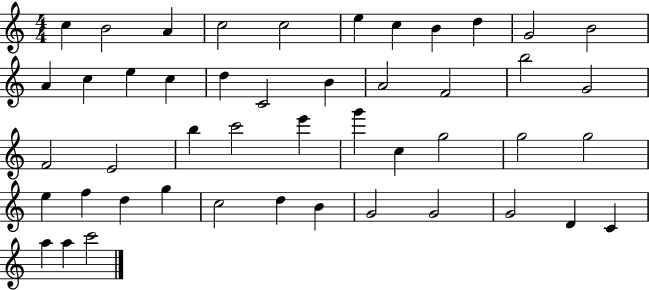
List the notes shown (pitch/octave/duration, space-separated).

C5/q B4/h A4/q C5/h C5/h E5/q C5/q B4/q D5/q G4/h B4/h A4/q C5/q E5/q C5/q D5/q C4/h B4/q A4/h F4/h B5/h G4/h F4/h E4/h B5/q C6/h E6/q G6/q C5/q G5/h G5/h G5/h E5/q F5/q D5/q G5/q C5/h D5/q B4/q G4/h G4/h G4/h D4/q C4/q A5/q A5/q C6/h